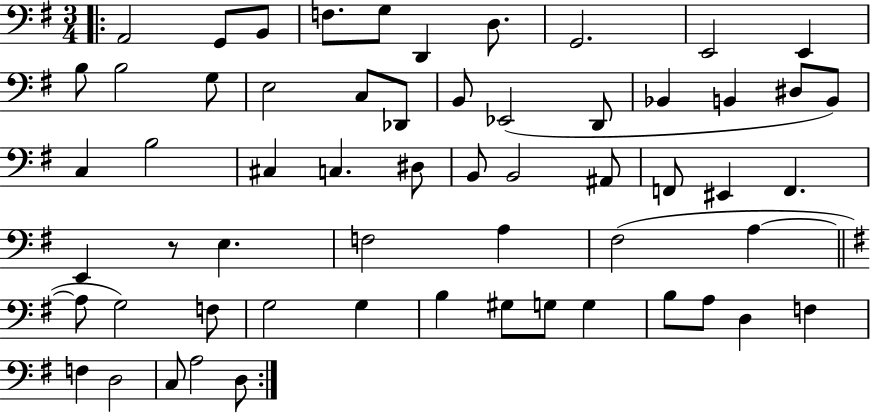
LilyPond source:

{
  \clef bass
  \numericTimeSignature
  \time 3/4
  \key g \major
  \repeat volta 2 { \bar ".|:" a,2 g,8 b,8 | f8. g8 d,4 d8. | g,2. | e,2 e,4 | \break b8 b2 g8 | e2 c8 des,8 | b,8 ees,2( d,8 | bes,4 b,4 dis8 b,8) | \break c4 b2 | cis4 c4. dis8 | b,8 b,2 ais,8 | f,8 eis,4 f,4. | \break e,4 r8 e4. | f2 a4 | fis2( a4~ | \bar "||" \break \key g \major a8 g2) f8 | g2 g4 | b4 gis8 g8 g4 | b8 a8 d4 f4 | \break f4 d2 | c8 a2 d8 | }
}